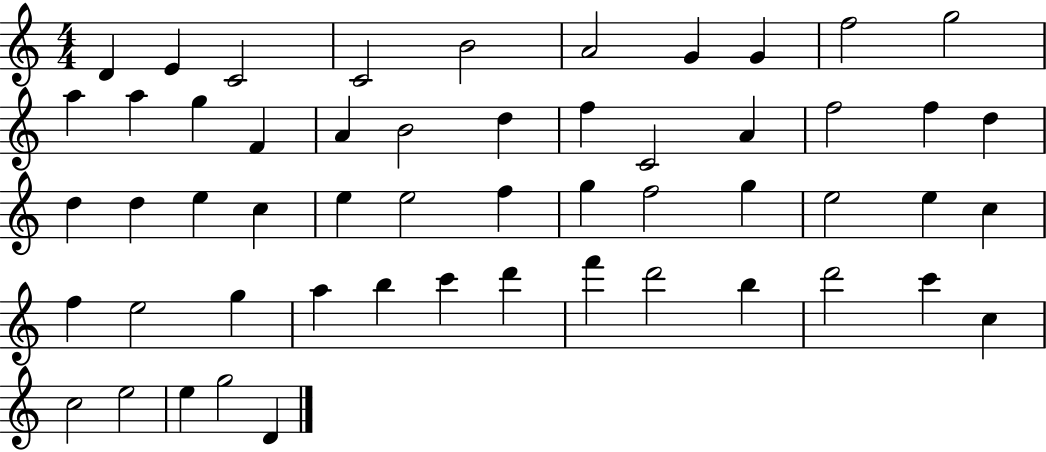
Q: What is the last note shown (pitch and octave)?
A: D4